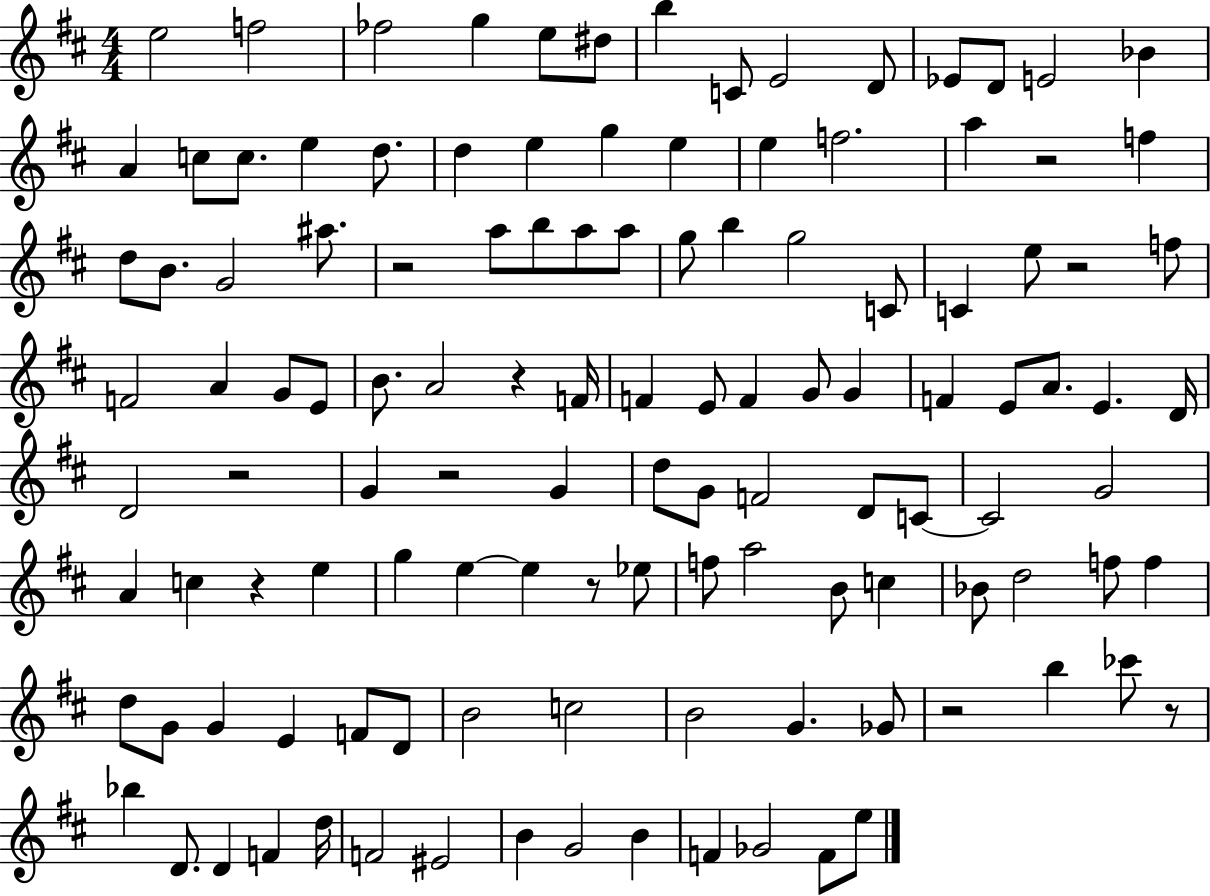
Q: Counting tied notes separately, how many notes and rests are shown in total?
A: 121